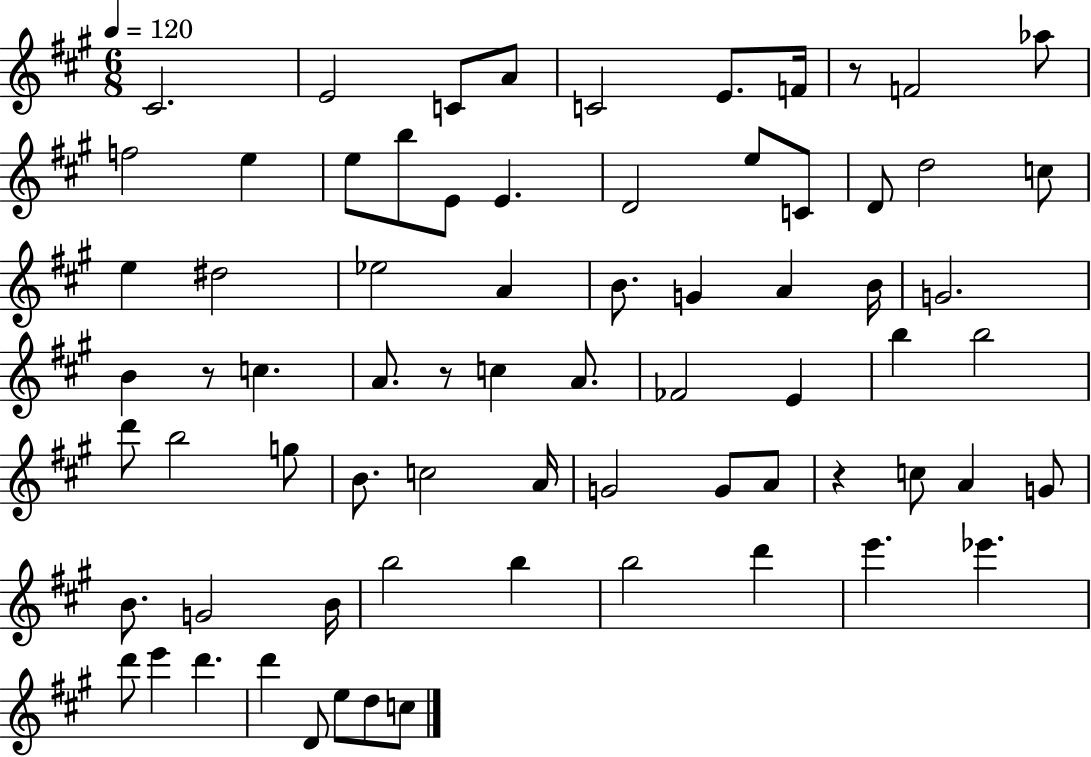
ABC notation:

X:1
T:
M:6/8
L:1/8
Q:1/4=120
K:A
C6 | E4 =C A | =C4 E3/2 =F/2 | z =F4 _a |
=f4 e2 | e b E E3 | D4 e =C | D d4 =c |
e2 ^d4 | _e4 A2 | B3/2 =G2 A2 B/2 | =G6 |
B2 z =c3 | A3/2 z =c2 A3/2 | _F4 E2 | b2 b4 |
d' b4 =g | B3/2 =c4 A/2 | =G4 =G A | z2 =c A2 =G |
B3/2 =G4 B/2 | b4 b2 | b4 d'2 | e'3 _e'3 |
d' e'2 d'3 | d'2 D e d =c |]